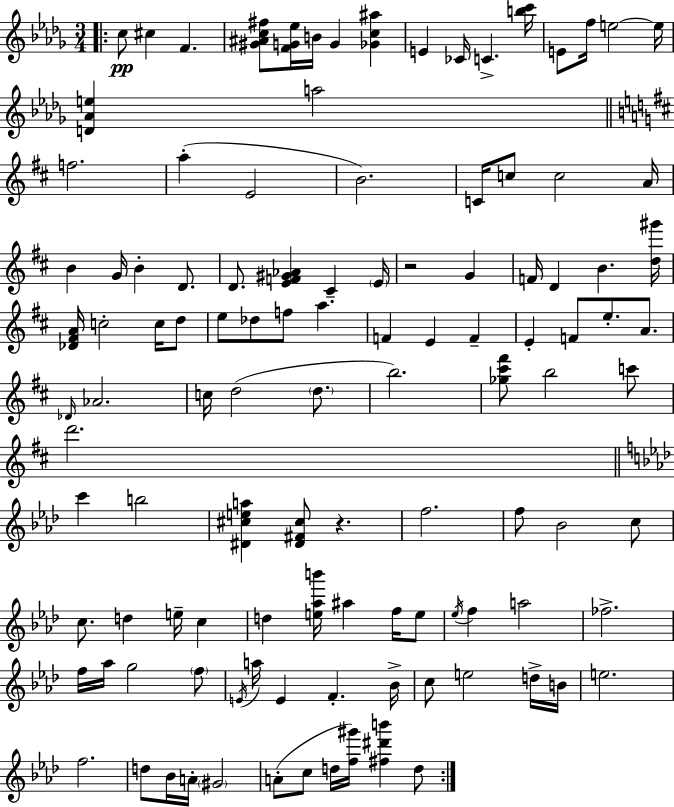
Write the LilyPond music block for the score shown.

{
  \clef treble
  \numericTimeSignature
  \time 3/4
  \key bes \minor
  \repeat volta 2 { \bar ".|:" c''8\pp cis''4 f'4. | <gis' ais' c'' fis''>8 <f' g' ees''>16 b'16 g'4 <ges' c'' ais''>4 | e'4 ces'16 c'4.-> <b'' c'''>16 | e'8 f''16 e''2~ e''16 | \break <d' aes' e''>4 a''2 | \bar "||" \break \key b \minor f''2. | a''4-.( e'2 | b'2.) | c'16 c''8 c''2 a'16 | \break b'4 g'16 b'4-. d'8. | d'8. <e' f' gis' aes'>4 cis'4-- \parenthesize e'16 | r2 g'4 | f'16 d'4 b'4. <d'' gis'''>16 | \break <des' fis' a'>16 c''2-. c''16 d''8 | e''8 des''8 f''8 a''4. | f'4 e'4 f'4-- | e'4-. f'8 e''8.-. a'8. | \break \grace { des'16 } aes'2. | c''16 d''2( \parenthesize d''8. | b''2.) | <ges'' cis''' fis'''>8 b''2 c'''8 | \break d'''2. | \bar "||" \break \key f \minor c'''4 b''2 | <dis' cis'' e'' a''>4 <dis' fis' cis''>8 r4. | f''2. | f''8 bes'2 c''8 | \break c''8. d''4 e''16-- c''4 | d''4 <e'' aes'' b'''>16 ais''4 f''16 e''8 | \acciaccatura { ees''16 } f''4 a''2 | fes''2.-> | \break f''16 aes''16 g''2 \parenthesize f''8 | \acciaccatura { e'16 } a''16 e'4 f'4.-. bes'16-> | c''8 e''2 d''16-> b'16 | e''2. | \break f''2. | d''8 bes'16 a'16-. \parenthesize gis'2 | a'8-.( c''8 d''16 <f'' gis'''>16) <fis'' dis''' b'''>4 d''8 | }
}